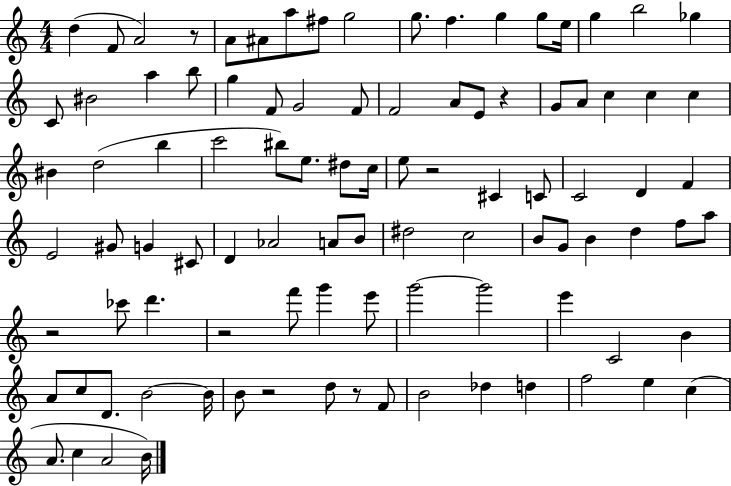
X:1
T:
M:4/4
L:1/8
K:C
(d2 F A4) z | A ^A =a ^f g4 | g3/2 f3 g2 g e/2 | g2 b4 _g2 |
C ^B4 a2 =b | g2 F G4 F | F4 A E z2 | G A c2 c2 c2 |
^B2 (d4 =b2 | c'4 ^b) e3/2 ^d c/2 | e z4 ^C2 =C | C4 D2 F2 |
E4 ^G =G2 ^C | D2 _A4 =A B | ^d4 c4 | B G B2 d2 f a |
z4 _c' d'3 | z4 f' g'2 e' | g'4- g'4 | e'2 C4 B2 |
A c D3/2 B4- B/2 | B z4 d z F | B4 _d2 =d2 | f4 e2 (c2 |
A3/2 c2 A4 B/2) |]